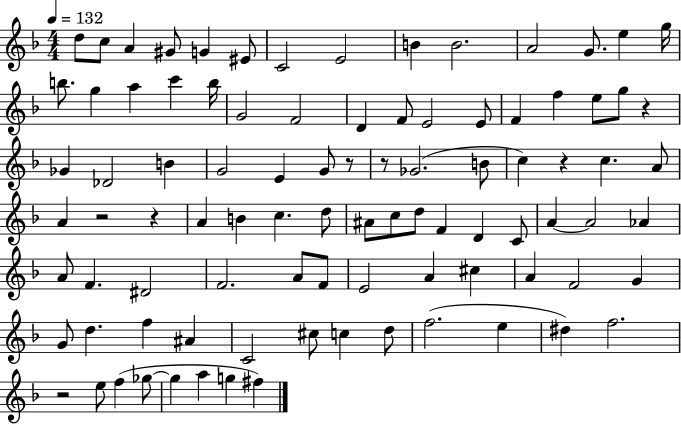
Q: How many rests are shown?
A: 7